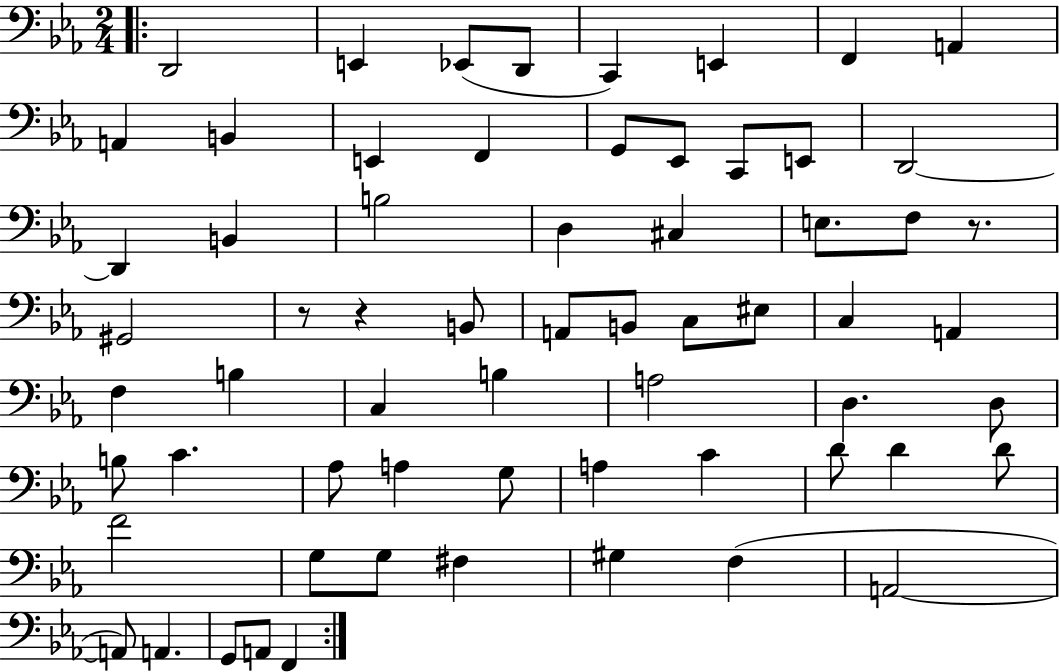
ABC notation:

X:1
T:
M:2/4
L:1/8
K:Eb clef=bass
|: D,,4 | =E,,2 (_E,, D,, | C,,2) =E,,2 | F,,2 =A,,2 |
=A,,2 =B,,2 | =E,,2 F,,2 | G,, E,, C,, =E,, | D,,4- |
D,,2 =B,,2 | =B,4 | D,2 ^C,2 | =E,3/2 F, z3/2 |
^G,,4 | z z2 =B,, | =A,, =B,, C, ^E, | C,2 =A,,2 |
F,2 =B,2 | C,2 =B,2 | =A,4 | D,3 D, |
=B, C3 | A, =A,2 G, | =A,2 C2 | D D2 D |
F4 | G, G, ^F,2 | ^G,2 (F,2 | =A,,4- |
=A,,) =A,,3 | G,, =A,, F,,2 :|